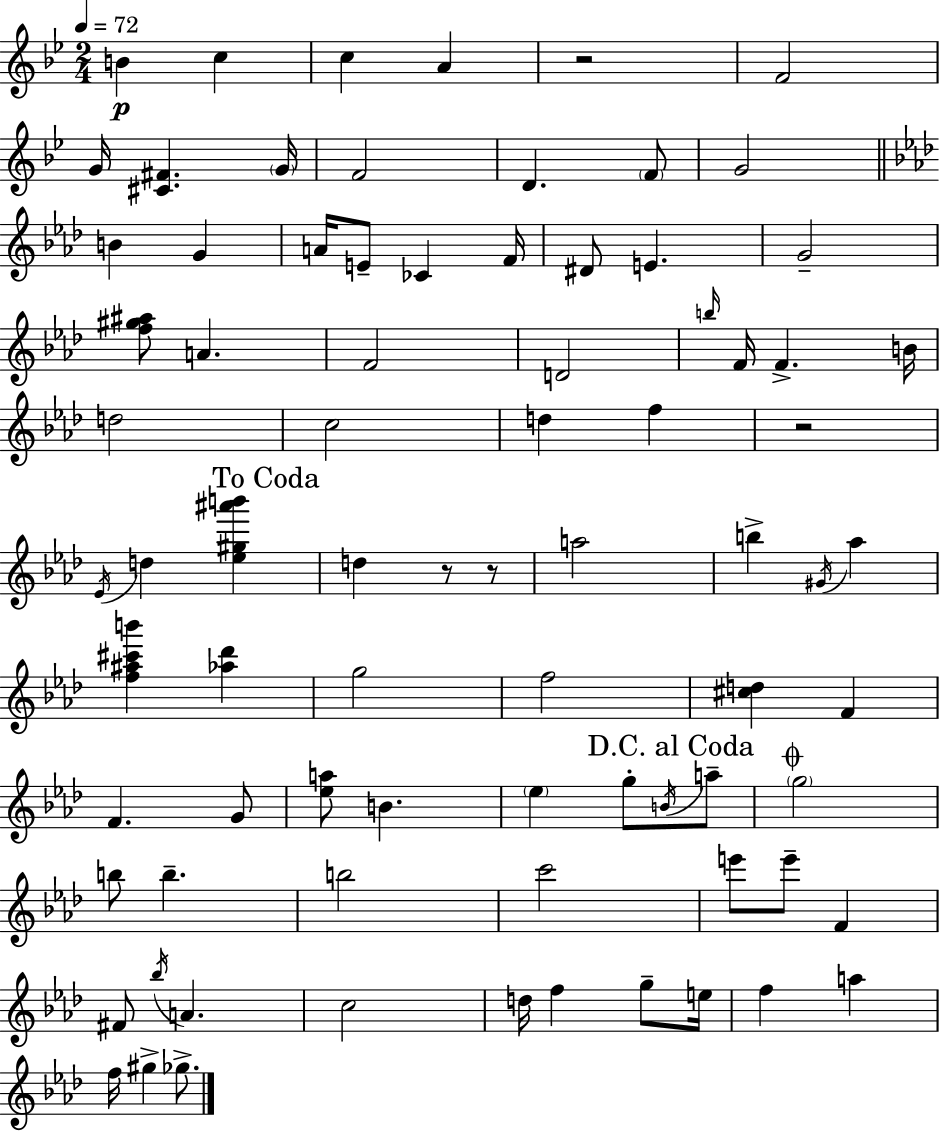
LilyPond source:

{
  \clef treble
  \numericTimeSignature
  \time 2/4
  \key g \minor
  \tempo 4 = 72
  b'4\p c''4 | c''4 a'4 | r2 | f'2 | \break g'16 <cis' fis'>4. \parenthesize g'16 | f'2 | d'4. \parenthesize f'8 | g'2 | \break \bar "||" \break \key aes \major b'4 g'4 | a'16 e'8-- ces'4 f'16 | dis'8 e'4. | g'2-- | \break <f'' gis'' ais''>8 a'4. | f'2 | d'2 | \grace { b''16 } f'16 f'4.-> b'16 | \break d''2 | c''2 | d''4 f''4 | r2 | \break \acciaccatura { ees'16 } d''4 <ees'' gis'' ais''' b'''>4 | \once \override Score.RehearsalMark.break-visibility = #begin-of-line-invisible \once \override Score.RehearsalMark.self-alignment-X = #RIGHT \mark "To Coda" d''4 r8 r8 | a''2 | b''4-> \acciaccatura { gis'16 } aes''4 | \break <f'' ais'' cis''' b'''>4 <aes'' des'''>4 | g''2 | f''2 | <cis'' d''>4 f'4 | \break f'4. g'8 | <ees'' a''>8 b'4. | \parenthesize ees''4 g''8-. \acciaccatura { b'16 } a''8-- | \once \override Score.RehearsalMark.break-visibility = #begin-of-line-invisible \once \override Score.RehearsalMark.self-alignment-X = #RIGHT \mark "D.C. al Coda" <>^\markup { \musicglyph "scripts.coda" } \parenthesize g''2 | \break b''8 b''4.-- | b''2 | c'''2 | e'''8 e'''8-- f'4 | \break fis'8 \acciaccatura { bes''16 } a'4. | c''2 | d''16 f''4 g''8-- e''16 | f''4 a''4 | \break f''16 gis''4-> ges''8.-> | \bar "|."
}